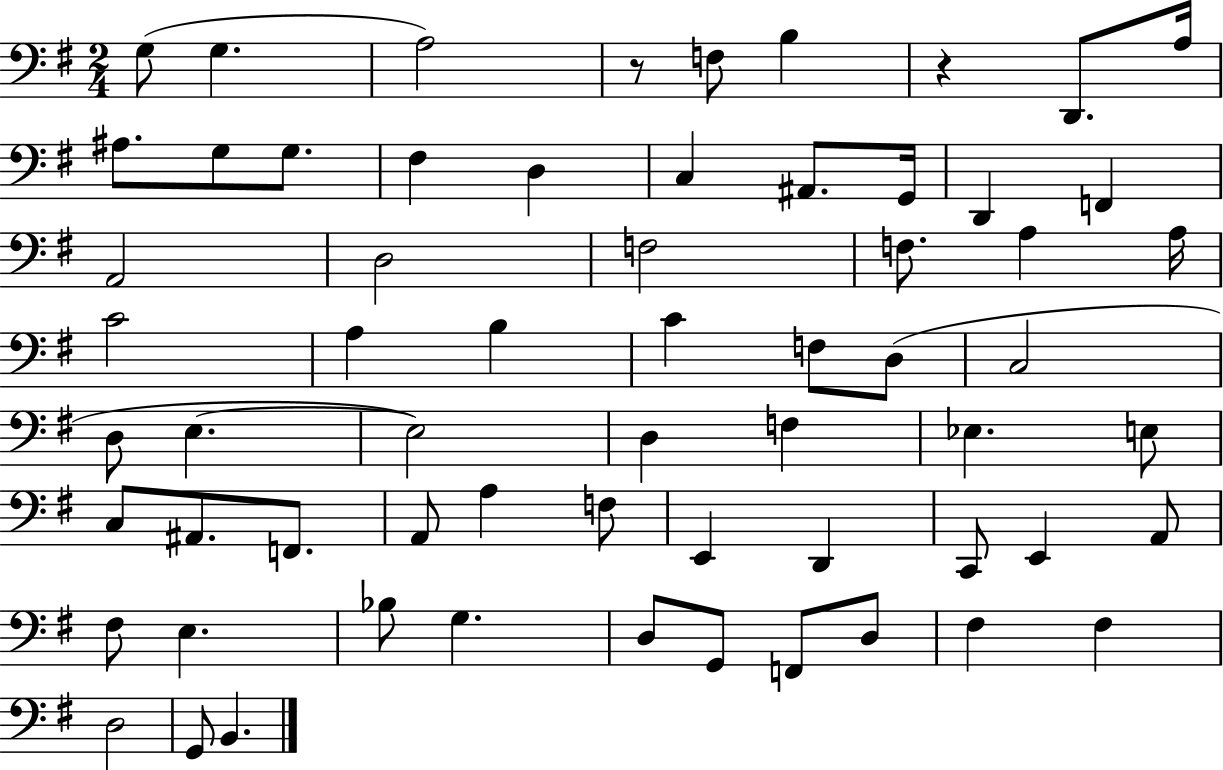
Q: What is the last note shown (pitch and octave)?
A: B2